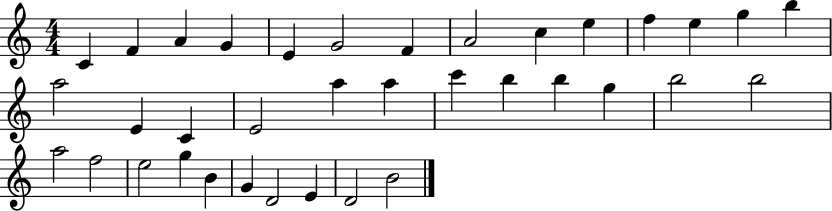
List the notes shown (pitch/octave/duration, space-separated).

C4/q F4/q A4/q G4/q E4/q G4/h F4/q A4/h C5/q E5/q F5/q E5/q G5/q B5/q A5/h E4/q C4/q E4/h A5/q A5/q C6/q B5/q B5/q G5/q B5/h B5/h A5/h F5/h E5/h G5/q B4/q G4/q D4/h E4/q D4/h B4/h